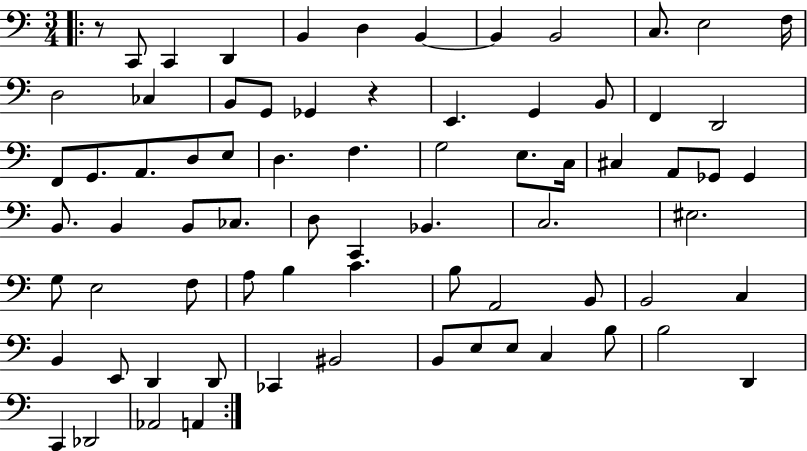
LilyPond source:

{
  \clef bass
  \numericTimeSignature
  \time 3/4
  \key c \major
  \repeat volta 2 { \bar ".|:" r8 c,8 c,4 d,4 | b,4 d4 b,4~ | b,4 b,2 | c8. e2 f16 | \break d2 ces4 | b,8 g,8 ges,4 r4 | e,4. g,4 b,8 | f,4 d,2 | \break f,8 g,8. a,8. d8 e8 | d4. f4. | g2 e8. c16 | cis4 a,8 ges,8 ges,4 | \break b,8. b,4 b,8 ces8. | d8 c,4 bes,4. | c2. | eis2. | \break g8 e2 f8 | a8 b4 c'4. | b8 a,2 b,8 | b,2 c4 | \break b,4 e,8 d,4 d,8 | ces,4 bis,2 | b,8 e8 e8 c4 b8 | b2 d,4 | \break c,4 des,2 | aes,2 a,4 | }
}